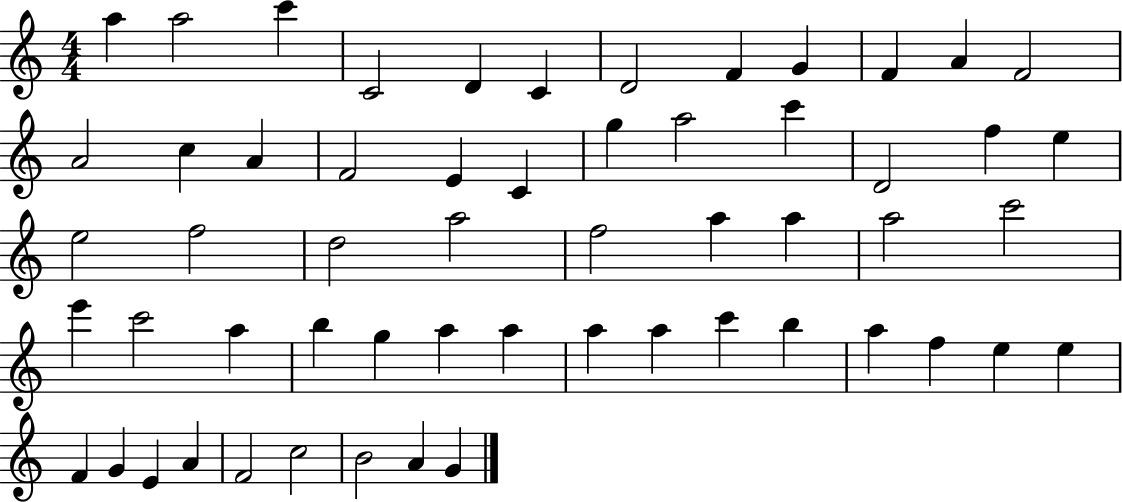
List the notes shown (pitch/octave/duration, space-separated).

A5/q A5/h C6/q C4/h D4/q C4/q D4/h F4/q G4/q F4/q A4/q F4/h A4/h C5/q A4/q F4/h E4/q C4/q G5/q A5/h C6/q D4/h F5/q E5/q E5/h F5/h D5/h A5/h F5/h A5/q A5/q A5/h C6/h E6/q C6/h A5/q B5/q G5/q A5/q A5/q A5/q A5/q C6/q B5/q A5/q F5/q E5/q E5/q F4/q G4/q E4/q A4/q F4/h C5/h B4/h A4/q G4/q